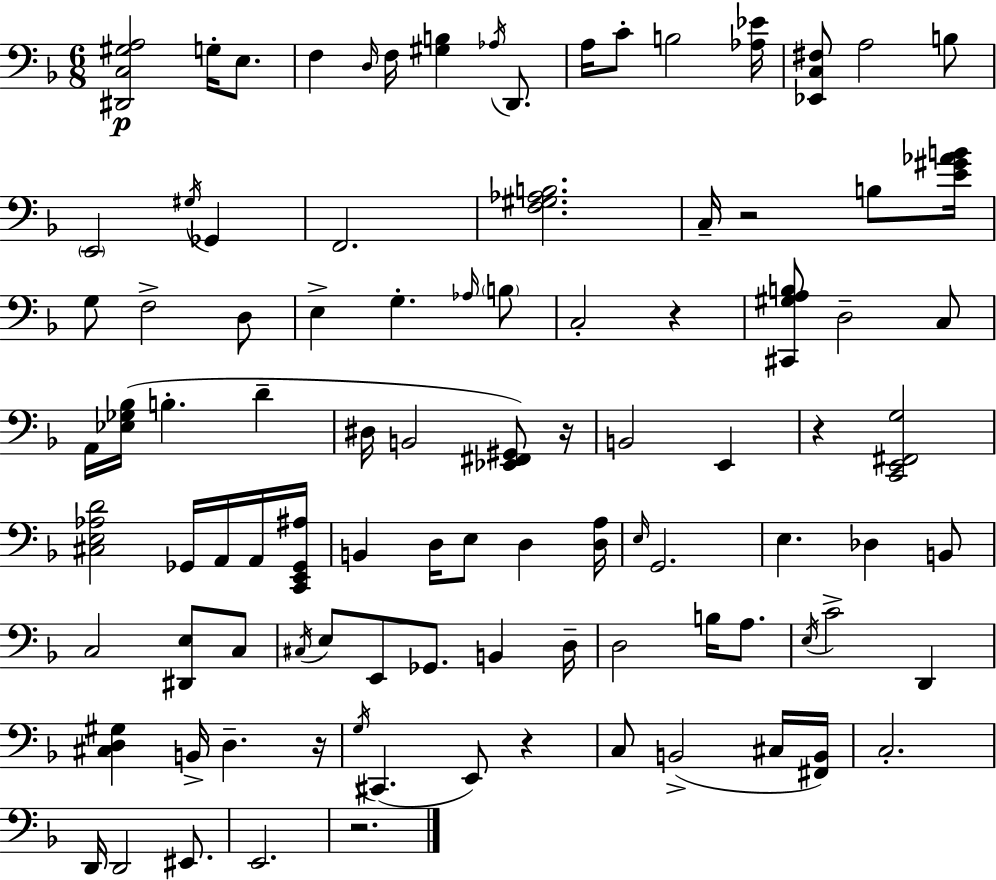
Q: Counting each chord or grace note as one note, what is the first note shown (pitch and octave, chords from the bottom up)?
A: [D#2,C3,G#3,A3]